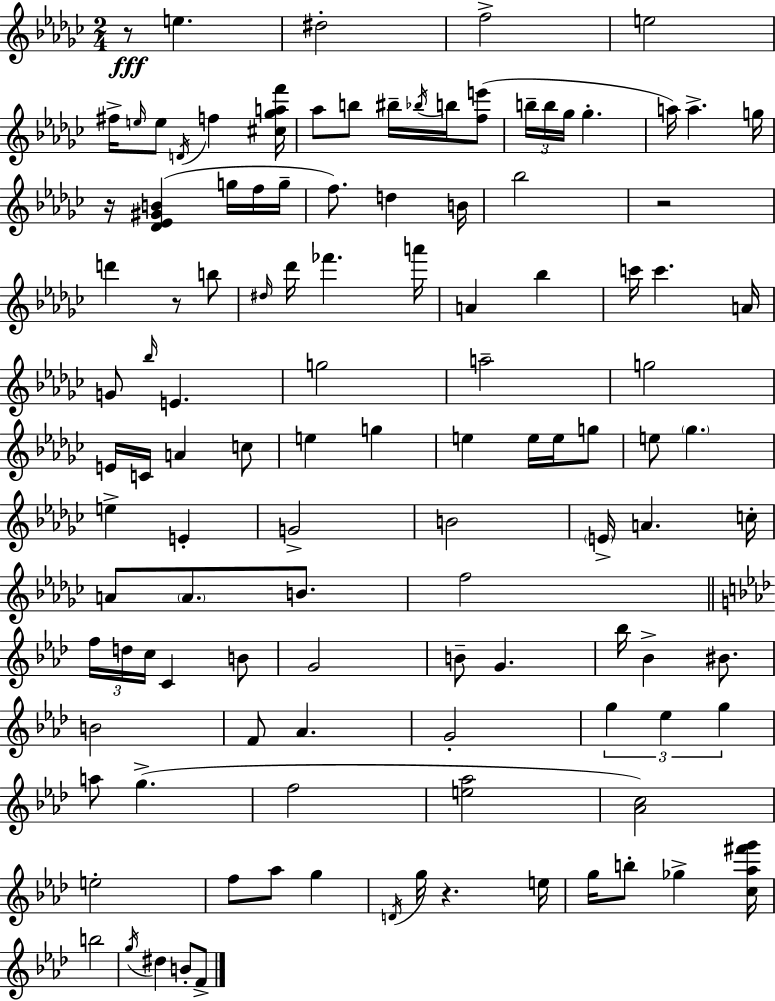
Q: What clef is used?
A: treble